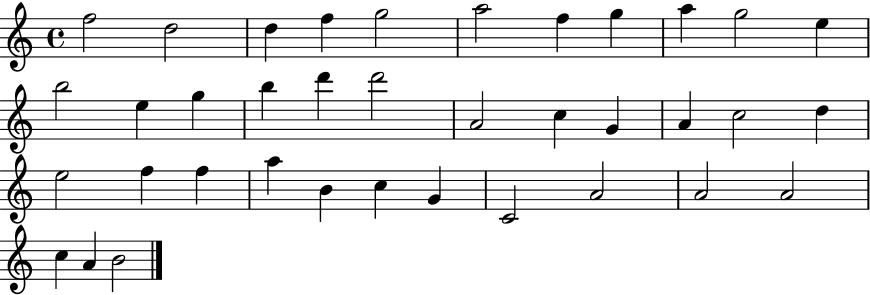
{
  \clef treble
  \time 4/4
  \defaultTimeSignature
  \key c \major
  f''2 d''2 | d''4 f''4 g''2 | a''2 f''4 g''4 | a''4 g''2 e''4 | \break b''2 e''4 g''4 | b''4 d'''4 d'''2 | a'2 c''4 g'4 | a'4 c''2 d''4 | \break e''2 f''4 f''4 | a''4 b'4 c''4 g'4 | c'2 a'2 | a'2 a'2 | \break c''4 a'4 b'2 | \bar "|."
}